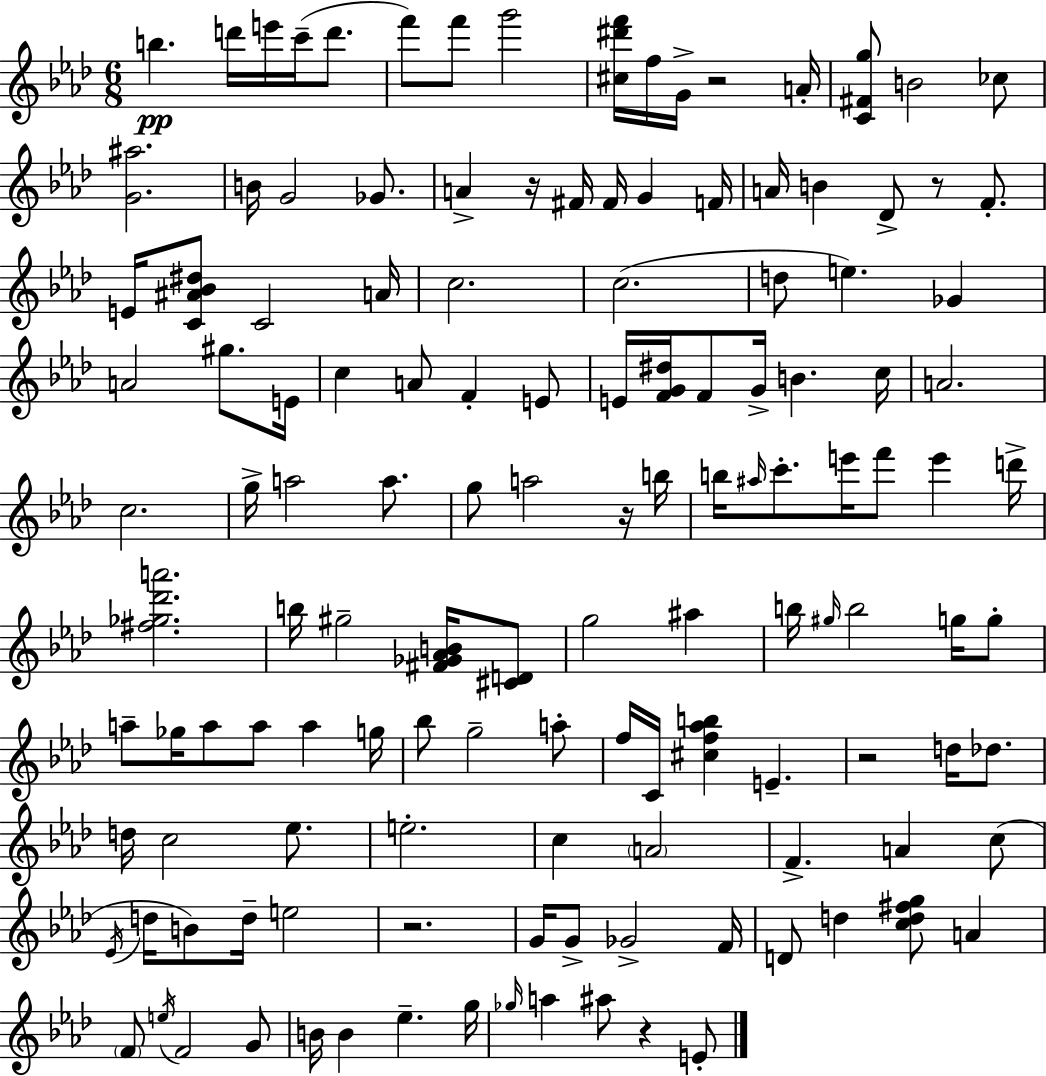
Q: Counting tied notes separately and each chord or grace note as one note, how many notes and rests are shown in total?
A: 133